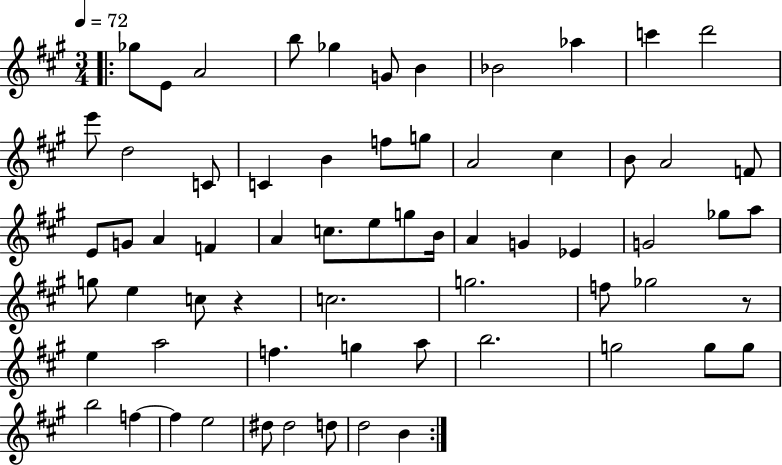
{
  \clef treble
  \numericTimeSignature
  \time 3/4
  \key a \major
  \tempo 4 = 72
  \repeat volta 2 { \bar ".|:" ges''8 e'8 a'2 | b''8 ges''4 g'8 b'4 | bes'2 aes''4 | c'''4 d'''2 | \break e'''8 d''2 c'8 | c'4 b'4 f''8 g''8 | a'2 cis''4 | b'8 a'2 f'8 | \break e'8 g'8 a'4 f'4 | a'4 c''8. e''8 g''8 b'16 | a'4 g'4 ees'4 | g'2 ges''8 a''8 | \break g''8 e''4 c''8 r4 | c''2. | g''2. | f''8 ges''2 r8 | \break e''4 a''2 | f''4. g''4 a''8 | b''2. | g''2 g''8 g''8 | \break b''2 f''4~ | f''4 e''2 | dis''8 dis''2 d''8 | d''2 b'4 | \break }
}